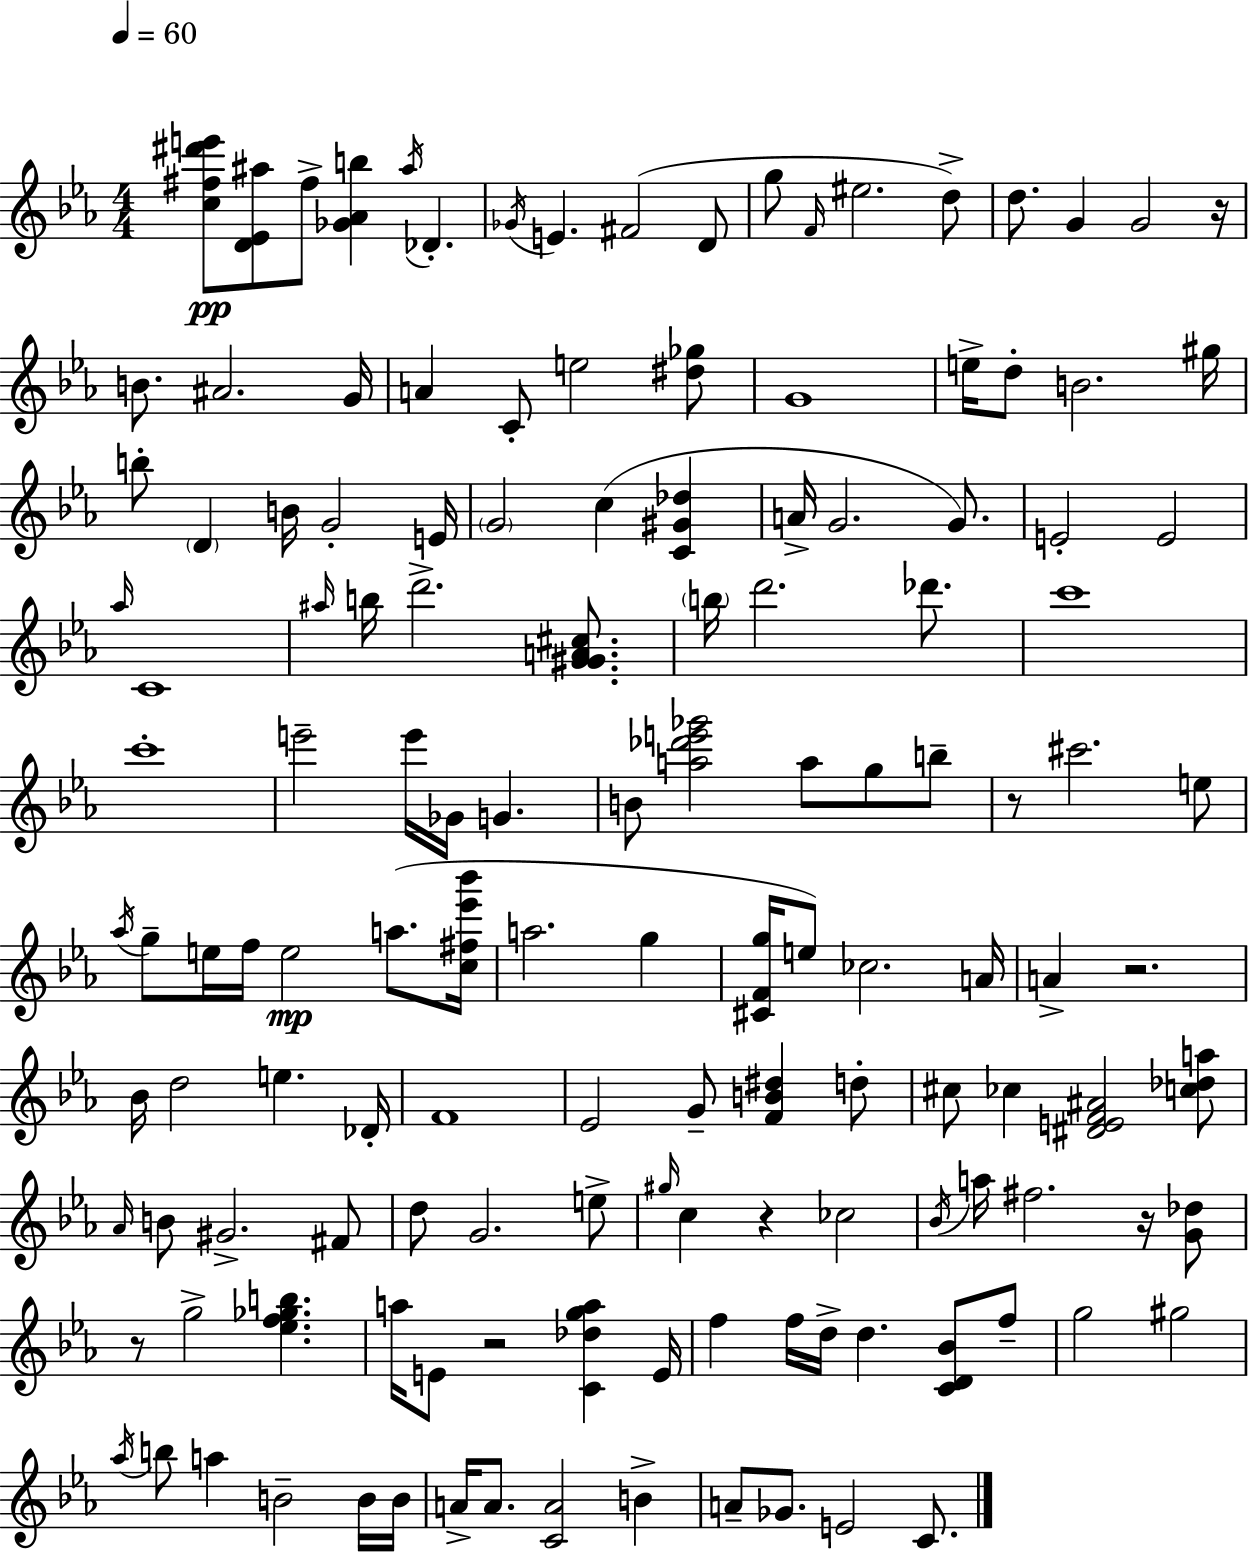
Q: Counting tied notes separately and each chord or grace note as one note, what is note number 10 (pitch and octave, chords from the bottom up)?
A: D4